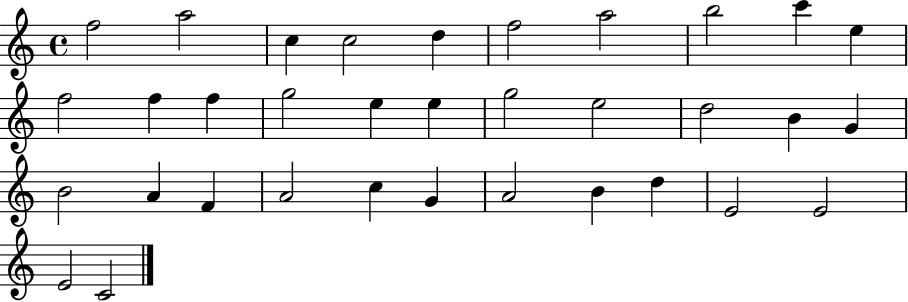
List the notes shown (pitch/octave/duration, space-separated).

F5/h A5/h C5/q C5/h D5/q F5/h A5/h B5/h C6/q E5/q F5/h F5/q F5/q G5/h E5/q E5/q G5/h E5/h D5/h B4/q G4/q B4/h A4/q F4/q A4/h C5/q G4/q A4/h B4/q D5/q E4/h E4/h E4/h C4/h